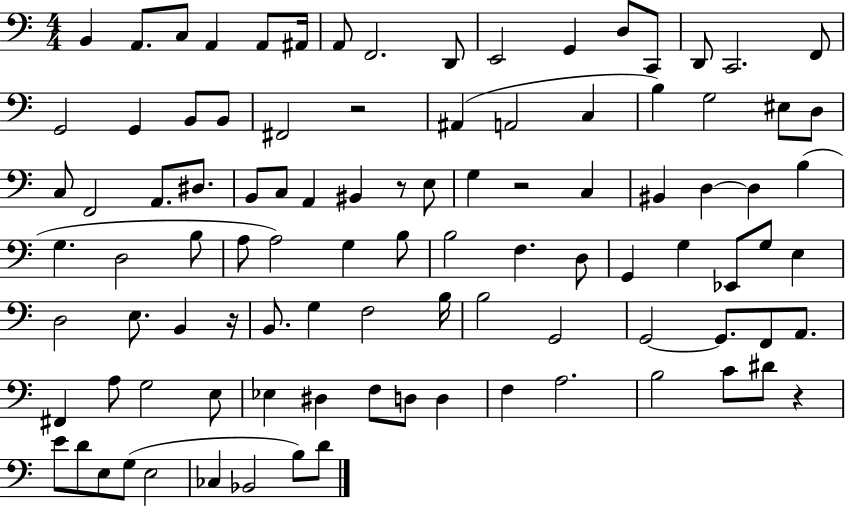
X:1
T:
M:4/4
L:1/8
K:C clef=bass
B,,2 A,,3/2 C, A,,2 A,, ^A,,/2 | A,, F,,6 D,, | E,,4 G,,2 D, C,, | D,, C,,6 F,, |
G,,4 G,,2 B,, B,, | ^F,,4 z4 | (^A,,2 =A,,4 C,2 | B,2) G,4 ^E, D, |
C, F,,4 A,,3/2 ^D,3/2 | B,, C, A,,2 ^B,,2 z E, | G,2 z4 C,2 | ^B,,2 D,2- D,2 (=B,2 |
G,3 D,4 B, | A, A,4) G,2 B, | B,4 F,3 D, | G,,2 G,2 _E,, G, =E,2 |
D,4 E,3/2 B,,2 z/2 | B,,3/2 G,2 F,4 B,/2 | B,4 G,,4 | G,,4- G,,3/2 F,, A,,3/2 |
^F,,2 A, G,4 E, | _E,2 ^D,2 F, =D, =D,2 | F,2 A,6 | B,4 C ^D z2 |
E D E, (G, E,4 | _C,2 _B,,4 =B,) D |]